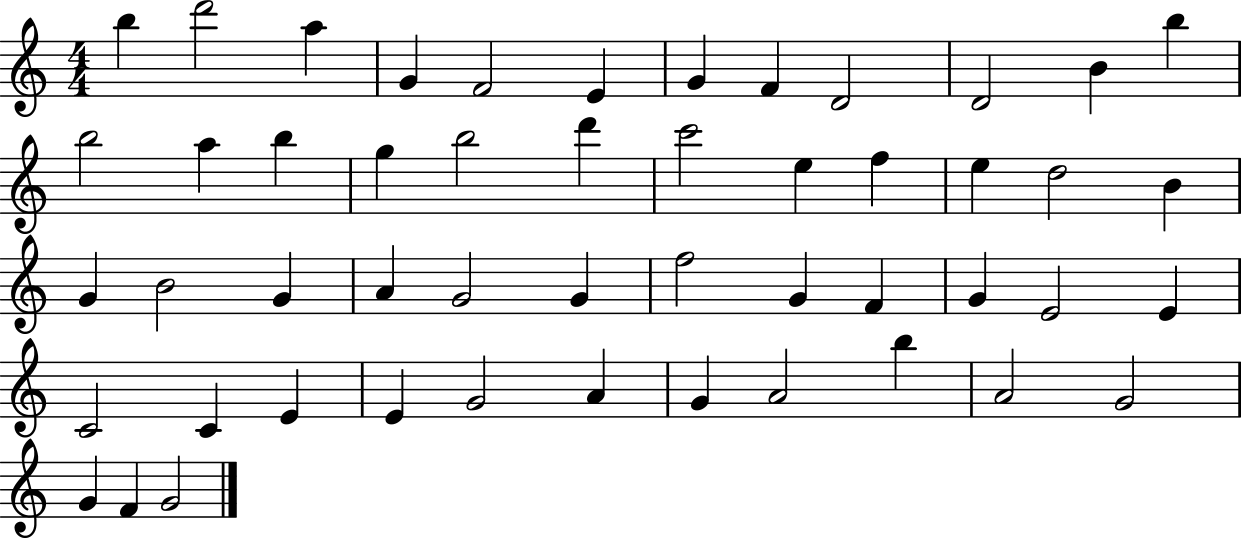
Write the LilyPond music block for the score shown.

{
  \clef treble
  \numericTimeSignature
  \time 4/4
  \key c \major
  b''4 d'''2 a''4 | g'4 f'2 e'4 | g'4 f'4 d'2 | d'2 b'4 b''4 | \break b''2 a''4 b''4 | g''4 b''2 d'''4 | c'''2 e''4 f''4 | e''4 d''2 b'4 | \break g'4 b'2 g'4 | a'4 g'2 g'4 | f''2 g'4 f'4 | g'4 e'2 e'4 | \break c'2 c'4 e'4 | e'4 g'2 a'4 | g'4 a'2 b''4 | a'2 g'2 | \break g'4 f'4 g'2 | \bar "|."
}